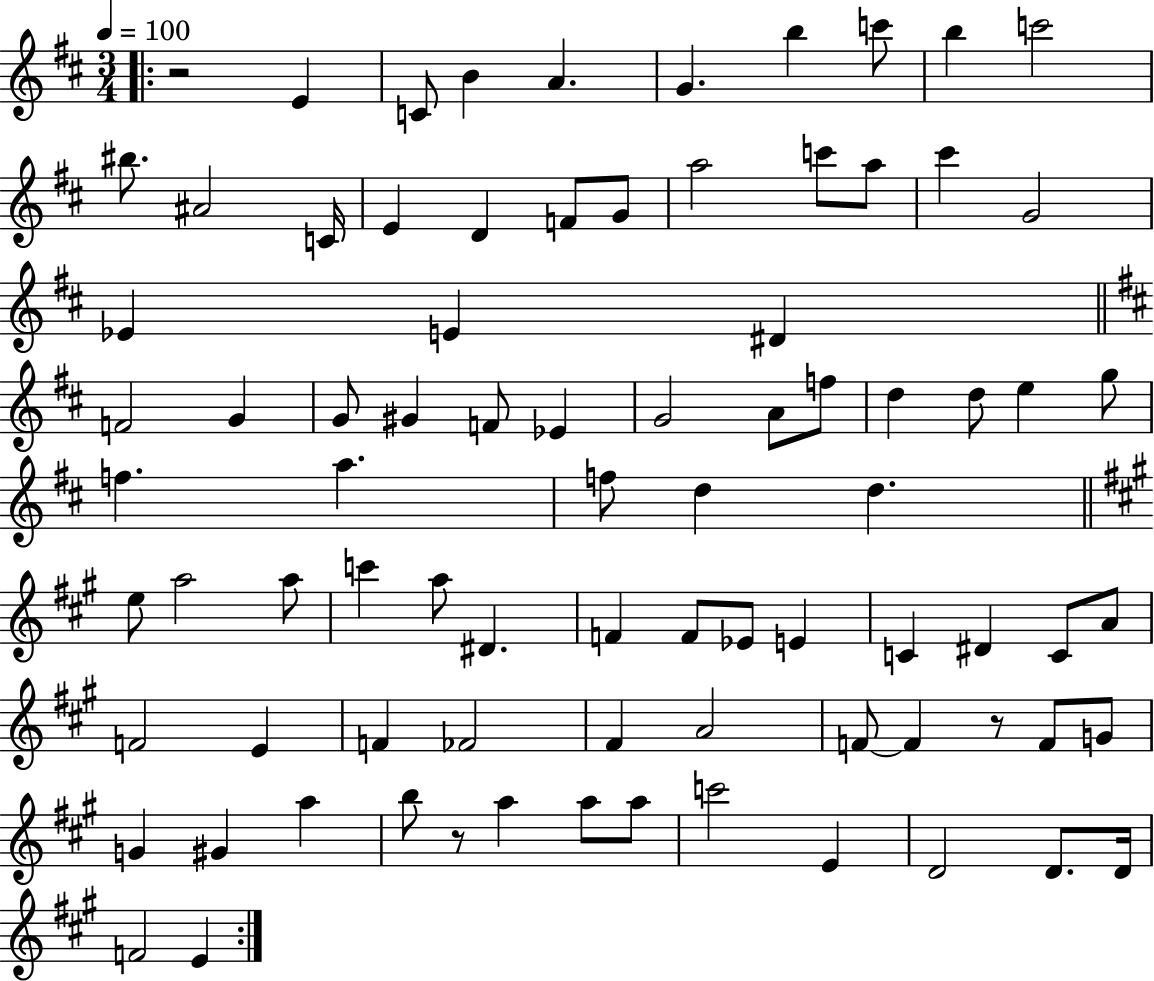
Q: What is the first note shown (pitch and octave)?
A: E4